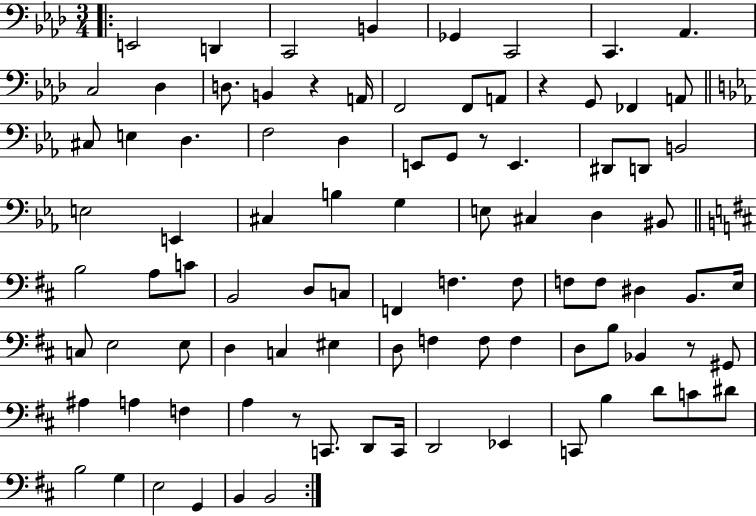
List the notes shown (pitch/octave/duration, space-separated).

E2/h D2/q C2/h B2/q Gb2/q C2/h C2/q. Ab2/q. C3/h Db3/q D3/e. B2/q R/q A2/s F2/h F2/e A2/e R/q G2/e Fb2/q A2/e C#3/e E3/q D3/q. F3/h D3/q E2/e G2/e R/e E2/q. D#2/e D2/e B2/h E3/h E2/q C#3/q B3/q G3/q E3/e C#3/q D3/q B#2/e B3/h A3/e C4/e B2/h D3/e C3/e F2/q F3/q. F3/e F3/e F3/e D#3/q B2/e. E3/s C3/e E3/h E3/e D3/q C3/q E#3/q D3/e F3/q F3/e F3/q D3/e B3/e Bb2/q R/e G#2/e A#3/q A3/q F3/q A3/q R/e C2/e. D2/e C2/s D2/h Eb2/q C2/e B3/q D4/e C4/e D#4/e B3/h G3/q E3/h G2/q B2/q B2/h